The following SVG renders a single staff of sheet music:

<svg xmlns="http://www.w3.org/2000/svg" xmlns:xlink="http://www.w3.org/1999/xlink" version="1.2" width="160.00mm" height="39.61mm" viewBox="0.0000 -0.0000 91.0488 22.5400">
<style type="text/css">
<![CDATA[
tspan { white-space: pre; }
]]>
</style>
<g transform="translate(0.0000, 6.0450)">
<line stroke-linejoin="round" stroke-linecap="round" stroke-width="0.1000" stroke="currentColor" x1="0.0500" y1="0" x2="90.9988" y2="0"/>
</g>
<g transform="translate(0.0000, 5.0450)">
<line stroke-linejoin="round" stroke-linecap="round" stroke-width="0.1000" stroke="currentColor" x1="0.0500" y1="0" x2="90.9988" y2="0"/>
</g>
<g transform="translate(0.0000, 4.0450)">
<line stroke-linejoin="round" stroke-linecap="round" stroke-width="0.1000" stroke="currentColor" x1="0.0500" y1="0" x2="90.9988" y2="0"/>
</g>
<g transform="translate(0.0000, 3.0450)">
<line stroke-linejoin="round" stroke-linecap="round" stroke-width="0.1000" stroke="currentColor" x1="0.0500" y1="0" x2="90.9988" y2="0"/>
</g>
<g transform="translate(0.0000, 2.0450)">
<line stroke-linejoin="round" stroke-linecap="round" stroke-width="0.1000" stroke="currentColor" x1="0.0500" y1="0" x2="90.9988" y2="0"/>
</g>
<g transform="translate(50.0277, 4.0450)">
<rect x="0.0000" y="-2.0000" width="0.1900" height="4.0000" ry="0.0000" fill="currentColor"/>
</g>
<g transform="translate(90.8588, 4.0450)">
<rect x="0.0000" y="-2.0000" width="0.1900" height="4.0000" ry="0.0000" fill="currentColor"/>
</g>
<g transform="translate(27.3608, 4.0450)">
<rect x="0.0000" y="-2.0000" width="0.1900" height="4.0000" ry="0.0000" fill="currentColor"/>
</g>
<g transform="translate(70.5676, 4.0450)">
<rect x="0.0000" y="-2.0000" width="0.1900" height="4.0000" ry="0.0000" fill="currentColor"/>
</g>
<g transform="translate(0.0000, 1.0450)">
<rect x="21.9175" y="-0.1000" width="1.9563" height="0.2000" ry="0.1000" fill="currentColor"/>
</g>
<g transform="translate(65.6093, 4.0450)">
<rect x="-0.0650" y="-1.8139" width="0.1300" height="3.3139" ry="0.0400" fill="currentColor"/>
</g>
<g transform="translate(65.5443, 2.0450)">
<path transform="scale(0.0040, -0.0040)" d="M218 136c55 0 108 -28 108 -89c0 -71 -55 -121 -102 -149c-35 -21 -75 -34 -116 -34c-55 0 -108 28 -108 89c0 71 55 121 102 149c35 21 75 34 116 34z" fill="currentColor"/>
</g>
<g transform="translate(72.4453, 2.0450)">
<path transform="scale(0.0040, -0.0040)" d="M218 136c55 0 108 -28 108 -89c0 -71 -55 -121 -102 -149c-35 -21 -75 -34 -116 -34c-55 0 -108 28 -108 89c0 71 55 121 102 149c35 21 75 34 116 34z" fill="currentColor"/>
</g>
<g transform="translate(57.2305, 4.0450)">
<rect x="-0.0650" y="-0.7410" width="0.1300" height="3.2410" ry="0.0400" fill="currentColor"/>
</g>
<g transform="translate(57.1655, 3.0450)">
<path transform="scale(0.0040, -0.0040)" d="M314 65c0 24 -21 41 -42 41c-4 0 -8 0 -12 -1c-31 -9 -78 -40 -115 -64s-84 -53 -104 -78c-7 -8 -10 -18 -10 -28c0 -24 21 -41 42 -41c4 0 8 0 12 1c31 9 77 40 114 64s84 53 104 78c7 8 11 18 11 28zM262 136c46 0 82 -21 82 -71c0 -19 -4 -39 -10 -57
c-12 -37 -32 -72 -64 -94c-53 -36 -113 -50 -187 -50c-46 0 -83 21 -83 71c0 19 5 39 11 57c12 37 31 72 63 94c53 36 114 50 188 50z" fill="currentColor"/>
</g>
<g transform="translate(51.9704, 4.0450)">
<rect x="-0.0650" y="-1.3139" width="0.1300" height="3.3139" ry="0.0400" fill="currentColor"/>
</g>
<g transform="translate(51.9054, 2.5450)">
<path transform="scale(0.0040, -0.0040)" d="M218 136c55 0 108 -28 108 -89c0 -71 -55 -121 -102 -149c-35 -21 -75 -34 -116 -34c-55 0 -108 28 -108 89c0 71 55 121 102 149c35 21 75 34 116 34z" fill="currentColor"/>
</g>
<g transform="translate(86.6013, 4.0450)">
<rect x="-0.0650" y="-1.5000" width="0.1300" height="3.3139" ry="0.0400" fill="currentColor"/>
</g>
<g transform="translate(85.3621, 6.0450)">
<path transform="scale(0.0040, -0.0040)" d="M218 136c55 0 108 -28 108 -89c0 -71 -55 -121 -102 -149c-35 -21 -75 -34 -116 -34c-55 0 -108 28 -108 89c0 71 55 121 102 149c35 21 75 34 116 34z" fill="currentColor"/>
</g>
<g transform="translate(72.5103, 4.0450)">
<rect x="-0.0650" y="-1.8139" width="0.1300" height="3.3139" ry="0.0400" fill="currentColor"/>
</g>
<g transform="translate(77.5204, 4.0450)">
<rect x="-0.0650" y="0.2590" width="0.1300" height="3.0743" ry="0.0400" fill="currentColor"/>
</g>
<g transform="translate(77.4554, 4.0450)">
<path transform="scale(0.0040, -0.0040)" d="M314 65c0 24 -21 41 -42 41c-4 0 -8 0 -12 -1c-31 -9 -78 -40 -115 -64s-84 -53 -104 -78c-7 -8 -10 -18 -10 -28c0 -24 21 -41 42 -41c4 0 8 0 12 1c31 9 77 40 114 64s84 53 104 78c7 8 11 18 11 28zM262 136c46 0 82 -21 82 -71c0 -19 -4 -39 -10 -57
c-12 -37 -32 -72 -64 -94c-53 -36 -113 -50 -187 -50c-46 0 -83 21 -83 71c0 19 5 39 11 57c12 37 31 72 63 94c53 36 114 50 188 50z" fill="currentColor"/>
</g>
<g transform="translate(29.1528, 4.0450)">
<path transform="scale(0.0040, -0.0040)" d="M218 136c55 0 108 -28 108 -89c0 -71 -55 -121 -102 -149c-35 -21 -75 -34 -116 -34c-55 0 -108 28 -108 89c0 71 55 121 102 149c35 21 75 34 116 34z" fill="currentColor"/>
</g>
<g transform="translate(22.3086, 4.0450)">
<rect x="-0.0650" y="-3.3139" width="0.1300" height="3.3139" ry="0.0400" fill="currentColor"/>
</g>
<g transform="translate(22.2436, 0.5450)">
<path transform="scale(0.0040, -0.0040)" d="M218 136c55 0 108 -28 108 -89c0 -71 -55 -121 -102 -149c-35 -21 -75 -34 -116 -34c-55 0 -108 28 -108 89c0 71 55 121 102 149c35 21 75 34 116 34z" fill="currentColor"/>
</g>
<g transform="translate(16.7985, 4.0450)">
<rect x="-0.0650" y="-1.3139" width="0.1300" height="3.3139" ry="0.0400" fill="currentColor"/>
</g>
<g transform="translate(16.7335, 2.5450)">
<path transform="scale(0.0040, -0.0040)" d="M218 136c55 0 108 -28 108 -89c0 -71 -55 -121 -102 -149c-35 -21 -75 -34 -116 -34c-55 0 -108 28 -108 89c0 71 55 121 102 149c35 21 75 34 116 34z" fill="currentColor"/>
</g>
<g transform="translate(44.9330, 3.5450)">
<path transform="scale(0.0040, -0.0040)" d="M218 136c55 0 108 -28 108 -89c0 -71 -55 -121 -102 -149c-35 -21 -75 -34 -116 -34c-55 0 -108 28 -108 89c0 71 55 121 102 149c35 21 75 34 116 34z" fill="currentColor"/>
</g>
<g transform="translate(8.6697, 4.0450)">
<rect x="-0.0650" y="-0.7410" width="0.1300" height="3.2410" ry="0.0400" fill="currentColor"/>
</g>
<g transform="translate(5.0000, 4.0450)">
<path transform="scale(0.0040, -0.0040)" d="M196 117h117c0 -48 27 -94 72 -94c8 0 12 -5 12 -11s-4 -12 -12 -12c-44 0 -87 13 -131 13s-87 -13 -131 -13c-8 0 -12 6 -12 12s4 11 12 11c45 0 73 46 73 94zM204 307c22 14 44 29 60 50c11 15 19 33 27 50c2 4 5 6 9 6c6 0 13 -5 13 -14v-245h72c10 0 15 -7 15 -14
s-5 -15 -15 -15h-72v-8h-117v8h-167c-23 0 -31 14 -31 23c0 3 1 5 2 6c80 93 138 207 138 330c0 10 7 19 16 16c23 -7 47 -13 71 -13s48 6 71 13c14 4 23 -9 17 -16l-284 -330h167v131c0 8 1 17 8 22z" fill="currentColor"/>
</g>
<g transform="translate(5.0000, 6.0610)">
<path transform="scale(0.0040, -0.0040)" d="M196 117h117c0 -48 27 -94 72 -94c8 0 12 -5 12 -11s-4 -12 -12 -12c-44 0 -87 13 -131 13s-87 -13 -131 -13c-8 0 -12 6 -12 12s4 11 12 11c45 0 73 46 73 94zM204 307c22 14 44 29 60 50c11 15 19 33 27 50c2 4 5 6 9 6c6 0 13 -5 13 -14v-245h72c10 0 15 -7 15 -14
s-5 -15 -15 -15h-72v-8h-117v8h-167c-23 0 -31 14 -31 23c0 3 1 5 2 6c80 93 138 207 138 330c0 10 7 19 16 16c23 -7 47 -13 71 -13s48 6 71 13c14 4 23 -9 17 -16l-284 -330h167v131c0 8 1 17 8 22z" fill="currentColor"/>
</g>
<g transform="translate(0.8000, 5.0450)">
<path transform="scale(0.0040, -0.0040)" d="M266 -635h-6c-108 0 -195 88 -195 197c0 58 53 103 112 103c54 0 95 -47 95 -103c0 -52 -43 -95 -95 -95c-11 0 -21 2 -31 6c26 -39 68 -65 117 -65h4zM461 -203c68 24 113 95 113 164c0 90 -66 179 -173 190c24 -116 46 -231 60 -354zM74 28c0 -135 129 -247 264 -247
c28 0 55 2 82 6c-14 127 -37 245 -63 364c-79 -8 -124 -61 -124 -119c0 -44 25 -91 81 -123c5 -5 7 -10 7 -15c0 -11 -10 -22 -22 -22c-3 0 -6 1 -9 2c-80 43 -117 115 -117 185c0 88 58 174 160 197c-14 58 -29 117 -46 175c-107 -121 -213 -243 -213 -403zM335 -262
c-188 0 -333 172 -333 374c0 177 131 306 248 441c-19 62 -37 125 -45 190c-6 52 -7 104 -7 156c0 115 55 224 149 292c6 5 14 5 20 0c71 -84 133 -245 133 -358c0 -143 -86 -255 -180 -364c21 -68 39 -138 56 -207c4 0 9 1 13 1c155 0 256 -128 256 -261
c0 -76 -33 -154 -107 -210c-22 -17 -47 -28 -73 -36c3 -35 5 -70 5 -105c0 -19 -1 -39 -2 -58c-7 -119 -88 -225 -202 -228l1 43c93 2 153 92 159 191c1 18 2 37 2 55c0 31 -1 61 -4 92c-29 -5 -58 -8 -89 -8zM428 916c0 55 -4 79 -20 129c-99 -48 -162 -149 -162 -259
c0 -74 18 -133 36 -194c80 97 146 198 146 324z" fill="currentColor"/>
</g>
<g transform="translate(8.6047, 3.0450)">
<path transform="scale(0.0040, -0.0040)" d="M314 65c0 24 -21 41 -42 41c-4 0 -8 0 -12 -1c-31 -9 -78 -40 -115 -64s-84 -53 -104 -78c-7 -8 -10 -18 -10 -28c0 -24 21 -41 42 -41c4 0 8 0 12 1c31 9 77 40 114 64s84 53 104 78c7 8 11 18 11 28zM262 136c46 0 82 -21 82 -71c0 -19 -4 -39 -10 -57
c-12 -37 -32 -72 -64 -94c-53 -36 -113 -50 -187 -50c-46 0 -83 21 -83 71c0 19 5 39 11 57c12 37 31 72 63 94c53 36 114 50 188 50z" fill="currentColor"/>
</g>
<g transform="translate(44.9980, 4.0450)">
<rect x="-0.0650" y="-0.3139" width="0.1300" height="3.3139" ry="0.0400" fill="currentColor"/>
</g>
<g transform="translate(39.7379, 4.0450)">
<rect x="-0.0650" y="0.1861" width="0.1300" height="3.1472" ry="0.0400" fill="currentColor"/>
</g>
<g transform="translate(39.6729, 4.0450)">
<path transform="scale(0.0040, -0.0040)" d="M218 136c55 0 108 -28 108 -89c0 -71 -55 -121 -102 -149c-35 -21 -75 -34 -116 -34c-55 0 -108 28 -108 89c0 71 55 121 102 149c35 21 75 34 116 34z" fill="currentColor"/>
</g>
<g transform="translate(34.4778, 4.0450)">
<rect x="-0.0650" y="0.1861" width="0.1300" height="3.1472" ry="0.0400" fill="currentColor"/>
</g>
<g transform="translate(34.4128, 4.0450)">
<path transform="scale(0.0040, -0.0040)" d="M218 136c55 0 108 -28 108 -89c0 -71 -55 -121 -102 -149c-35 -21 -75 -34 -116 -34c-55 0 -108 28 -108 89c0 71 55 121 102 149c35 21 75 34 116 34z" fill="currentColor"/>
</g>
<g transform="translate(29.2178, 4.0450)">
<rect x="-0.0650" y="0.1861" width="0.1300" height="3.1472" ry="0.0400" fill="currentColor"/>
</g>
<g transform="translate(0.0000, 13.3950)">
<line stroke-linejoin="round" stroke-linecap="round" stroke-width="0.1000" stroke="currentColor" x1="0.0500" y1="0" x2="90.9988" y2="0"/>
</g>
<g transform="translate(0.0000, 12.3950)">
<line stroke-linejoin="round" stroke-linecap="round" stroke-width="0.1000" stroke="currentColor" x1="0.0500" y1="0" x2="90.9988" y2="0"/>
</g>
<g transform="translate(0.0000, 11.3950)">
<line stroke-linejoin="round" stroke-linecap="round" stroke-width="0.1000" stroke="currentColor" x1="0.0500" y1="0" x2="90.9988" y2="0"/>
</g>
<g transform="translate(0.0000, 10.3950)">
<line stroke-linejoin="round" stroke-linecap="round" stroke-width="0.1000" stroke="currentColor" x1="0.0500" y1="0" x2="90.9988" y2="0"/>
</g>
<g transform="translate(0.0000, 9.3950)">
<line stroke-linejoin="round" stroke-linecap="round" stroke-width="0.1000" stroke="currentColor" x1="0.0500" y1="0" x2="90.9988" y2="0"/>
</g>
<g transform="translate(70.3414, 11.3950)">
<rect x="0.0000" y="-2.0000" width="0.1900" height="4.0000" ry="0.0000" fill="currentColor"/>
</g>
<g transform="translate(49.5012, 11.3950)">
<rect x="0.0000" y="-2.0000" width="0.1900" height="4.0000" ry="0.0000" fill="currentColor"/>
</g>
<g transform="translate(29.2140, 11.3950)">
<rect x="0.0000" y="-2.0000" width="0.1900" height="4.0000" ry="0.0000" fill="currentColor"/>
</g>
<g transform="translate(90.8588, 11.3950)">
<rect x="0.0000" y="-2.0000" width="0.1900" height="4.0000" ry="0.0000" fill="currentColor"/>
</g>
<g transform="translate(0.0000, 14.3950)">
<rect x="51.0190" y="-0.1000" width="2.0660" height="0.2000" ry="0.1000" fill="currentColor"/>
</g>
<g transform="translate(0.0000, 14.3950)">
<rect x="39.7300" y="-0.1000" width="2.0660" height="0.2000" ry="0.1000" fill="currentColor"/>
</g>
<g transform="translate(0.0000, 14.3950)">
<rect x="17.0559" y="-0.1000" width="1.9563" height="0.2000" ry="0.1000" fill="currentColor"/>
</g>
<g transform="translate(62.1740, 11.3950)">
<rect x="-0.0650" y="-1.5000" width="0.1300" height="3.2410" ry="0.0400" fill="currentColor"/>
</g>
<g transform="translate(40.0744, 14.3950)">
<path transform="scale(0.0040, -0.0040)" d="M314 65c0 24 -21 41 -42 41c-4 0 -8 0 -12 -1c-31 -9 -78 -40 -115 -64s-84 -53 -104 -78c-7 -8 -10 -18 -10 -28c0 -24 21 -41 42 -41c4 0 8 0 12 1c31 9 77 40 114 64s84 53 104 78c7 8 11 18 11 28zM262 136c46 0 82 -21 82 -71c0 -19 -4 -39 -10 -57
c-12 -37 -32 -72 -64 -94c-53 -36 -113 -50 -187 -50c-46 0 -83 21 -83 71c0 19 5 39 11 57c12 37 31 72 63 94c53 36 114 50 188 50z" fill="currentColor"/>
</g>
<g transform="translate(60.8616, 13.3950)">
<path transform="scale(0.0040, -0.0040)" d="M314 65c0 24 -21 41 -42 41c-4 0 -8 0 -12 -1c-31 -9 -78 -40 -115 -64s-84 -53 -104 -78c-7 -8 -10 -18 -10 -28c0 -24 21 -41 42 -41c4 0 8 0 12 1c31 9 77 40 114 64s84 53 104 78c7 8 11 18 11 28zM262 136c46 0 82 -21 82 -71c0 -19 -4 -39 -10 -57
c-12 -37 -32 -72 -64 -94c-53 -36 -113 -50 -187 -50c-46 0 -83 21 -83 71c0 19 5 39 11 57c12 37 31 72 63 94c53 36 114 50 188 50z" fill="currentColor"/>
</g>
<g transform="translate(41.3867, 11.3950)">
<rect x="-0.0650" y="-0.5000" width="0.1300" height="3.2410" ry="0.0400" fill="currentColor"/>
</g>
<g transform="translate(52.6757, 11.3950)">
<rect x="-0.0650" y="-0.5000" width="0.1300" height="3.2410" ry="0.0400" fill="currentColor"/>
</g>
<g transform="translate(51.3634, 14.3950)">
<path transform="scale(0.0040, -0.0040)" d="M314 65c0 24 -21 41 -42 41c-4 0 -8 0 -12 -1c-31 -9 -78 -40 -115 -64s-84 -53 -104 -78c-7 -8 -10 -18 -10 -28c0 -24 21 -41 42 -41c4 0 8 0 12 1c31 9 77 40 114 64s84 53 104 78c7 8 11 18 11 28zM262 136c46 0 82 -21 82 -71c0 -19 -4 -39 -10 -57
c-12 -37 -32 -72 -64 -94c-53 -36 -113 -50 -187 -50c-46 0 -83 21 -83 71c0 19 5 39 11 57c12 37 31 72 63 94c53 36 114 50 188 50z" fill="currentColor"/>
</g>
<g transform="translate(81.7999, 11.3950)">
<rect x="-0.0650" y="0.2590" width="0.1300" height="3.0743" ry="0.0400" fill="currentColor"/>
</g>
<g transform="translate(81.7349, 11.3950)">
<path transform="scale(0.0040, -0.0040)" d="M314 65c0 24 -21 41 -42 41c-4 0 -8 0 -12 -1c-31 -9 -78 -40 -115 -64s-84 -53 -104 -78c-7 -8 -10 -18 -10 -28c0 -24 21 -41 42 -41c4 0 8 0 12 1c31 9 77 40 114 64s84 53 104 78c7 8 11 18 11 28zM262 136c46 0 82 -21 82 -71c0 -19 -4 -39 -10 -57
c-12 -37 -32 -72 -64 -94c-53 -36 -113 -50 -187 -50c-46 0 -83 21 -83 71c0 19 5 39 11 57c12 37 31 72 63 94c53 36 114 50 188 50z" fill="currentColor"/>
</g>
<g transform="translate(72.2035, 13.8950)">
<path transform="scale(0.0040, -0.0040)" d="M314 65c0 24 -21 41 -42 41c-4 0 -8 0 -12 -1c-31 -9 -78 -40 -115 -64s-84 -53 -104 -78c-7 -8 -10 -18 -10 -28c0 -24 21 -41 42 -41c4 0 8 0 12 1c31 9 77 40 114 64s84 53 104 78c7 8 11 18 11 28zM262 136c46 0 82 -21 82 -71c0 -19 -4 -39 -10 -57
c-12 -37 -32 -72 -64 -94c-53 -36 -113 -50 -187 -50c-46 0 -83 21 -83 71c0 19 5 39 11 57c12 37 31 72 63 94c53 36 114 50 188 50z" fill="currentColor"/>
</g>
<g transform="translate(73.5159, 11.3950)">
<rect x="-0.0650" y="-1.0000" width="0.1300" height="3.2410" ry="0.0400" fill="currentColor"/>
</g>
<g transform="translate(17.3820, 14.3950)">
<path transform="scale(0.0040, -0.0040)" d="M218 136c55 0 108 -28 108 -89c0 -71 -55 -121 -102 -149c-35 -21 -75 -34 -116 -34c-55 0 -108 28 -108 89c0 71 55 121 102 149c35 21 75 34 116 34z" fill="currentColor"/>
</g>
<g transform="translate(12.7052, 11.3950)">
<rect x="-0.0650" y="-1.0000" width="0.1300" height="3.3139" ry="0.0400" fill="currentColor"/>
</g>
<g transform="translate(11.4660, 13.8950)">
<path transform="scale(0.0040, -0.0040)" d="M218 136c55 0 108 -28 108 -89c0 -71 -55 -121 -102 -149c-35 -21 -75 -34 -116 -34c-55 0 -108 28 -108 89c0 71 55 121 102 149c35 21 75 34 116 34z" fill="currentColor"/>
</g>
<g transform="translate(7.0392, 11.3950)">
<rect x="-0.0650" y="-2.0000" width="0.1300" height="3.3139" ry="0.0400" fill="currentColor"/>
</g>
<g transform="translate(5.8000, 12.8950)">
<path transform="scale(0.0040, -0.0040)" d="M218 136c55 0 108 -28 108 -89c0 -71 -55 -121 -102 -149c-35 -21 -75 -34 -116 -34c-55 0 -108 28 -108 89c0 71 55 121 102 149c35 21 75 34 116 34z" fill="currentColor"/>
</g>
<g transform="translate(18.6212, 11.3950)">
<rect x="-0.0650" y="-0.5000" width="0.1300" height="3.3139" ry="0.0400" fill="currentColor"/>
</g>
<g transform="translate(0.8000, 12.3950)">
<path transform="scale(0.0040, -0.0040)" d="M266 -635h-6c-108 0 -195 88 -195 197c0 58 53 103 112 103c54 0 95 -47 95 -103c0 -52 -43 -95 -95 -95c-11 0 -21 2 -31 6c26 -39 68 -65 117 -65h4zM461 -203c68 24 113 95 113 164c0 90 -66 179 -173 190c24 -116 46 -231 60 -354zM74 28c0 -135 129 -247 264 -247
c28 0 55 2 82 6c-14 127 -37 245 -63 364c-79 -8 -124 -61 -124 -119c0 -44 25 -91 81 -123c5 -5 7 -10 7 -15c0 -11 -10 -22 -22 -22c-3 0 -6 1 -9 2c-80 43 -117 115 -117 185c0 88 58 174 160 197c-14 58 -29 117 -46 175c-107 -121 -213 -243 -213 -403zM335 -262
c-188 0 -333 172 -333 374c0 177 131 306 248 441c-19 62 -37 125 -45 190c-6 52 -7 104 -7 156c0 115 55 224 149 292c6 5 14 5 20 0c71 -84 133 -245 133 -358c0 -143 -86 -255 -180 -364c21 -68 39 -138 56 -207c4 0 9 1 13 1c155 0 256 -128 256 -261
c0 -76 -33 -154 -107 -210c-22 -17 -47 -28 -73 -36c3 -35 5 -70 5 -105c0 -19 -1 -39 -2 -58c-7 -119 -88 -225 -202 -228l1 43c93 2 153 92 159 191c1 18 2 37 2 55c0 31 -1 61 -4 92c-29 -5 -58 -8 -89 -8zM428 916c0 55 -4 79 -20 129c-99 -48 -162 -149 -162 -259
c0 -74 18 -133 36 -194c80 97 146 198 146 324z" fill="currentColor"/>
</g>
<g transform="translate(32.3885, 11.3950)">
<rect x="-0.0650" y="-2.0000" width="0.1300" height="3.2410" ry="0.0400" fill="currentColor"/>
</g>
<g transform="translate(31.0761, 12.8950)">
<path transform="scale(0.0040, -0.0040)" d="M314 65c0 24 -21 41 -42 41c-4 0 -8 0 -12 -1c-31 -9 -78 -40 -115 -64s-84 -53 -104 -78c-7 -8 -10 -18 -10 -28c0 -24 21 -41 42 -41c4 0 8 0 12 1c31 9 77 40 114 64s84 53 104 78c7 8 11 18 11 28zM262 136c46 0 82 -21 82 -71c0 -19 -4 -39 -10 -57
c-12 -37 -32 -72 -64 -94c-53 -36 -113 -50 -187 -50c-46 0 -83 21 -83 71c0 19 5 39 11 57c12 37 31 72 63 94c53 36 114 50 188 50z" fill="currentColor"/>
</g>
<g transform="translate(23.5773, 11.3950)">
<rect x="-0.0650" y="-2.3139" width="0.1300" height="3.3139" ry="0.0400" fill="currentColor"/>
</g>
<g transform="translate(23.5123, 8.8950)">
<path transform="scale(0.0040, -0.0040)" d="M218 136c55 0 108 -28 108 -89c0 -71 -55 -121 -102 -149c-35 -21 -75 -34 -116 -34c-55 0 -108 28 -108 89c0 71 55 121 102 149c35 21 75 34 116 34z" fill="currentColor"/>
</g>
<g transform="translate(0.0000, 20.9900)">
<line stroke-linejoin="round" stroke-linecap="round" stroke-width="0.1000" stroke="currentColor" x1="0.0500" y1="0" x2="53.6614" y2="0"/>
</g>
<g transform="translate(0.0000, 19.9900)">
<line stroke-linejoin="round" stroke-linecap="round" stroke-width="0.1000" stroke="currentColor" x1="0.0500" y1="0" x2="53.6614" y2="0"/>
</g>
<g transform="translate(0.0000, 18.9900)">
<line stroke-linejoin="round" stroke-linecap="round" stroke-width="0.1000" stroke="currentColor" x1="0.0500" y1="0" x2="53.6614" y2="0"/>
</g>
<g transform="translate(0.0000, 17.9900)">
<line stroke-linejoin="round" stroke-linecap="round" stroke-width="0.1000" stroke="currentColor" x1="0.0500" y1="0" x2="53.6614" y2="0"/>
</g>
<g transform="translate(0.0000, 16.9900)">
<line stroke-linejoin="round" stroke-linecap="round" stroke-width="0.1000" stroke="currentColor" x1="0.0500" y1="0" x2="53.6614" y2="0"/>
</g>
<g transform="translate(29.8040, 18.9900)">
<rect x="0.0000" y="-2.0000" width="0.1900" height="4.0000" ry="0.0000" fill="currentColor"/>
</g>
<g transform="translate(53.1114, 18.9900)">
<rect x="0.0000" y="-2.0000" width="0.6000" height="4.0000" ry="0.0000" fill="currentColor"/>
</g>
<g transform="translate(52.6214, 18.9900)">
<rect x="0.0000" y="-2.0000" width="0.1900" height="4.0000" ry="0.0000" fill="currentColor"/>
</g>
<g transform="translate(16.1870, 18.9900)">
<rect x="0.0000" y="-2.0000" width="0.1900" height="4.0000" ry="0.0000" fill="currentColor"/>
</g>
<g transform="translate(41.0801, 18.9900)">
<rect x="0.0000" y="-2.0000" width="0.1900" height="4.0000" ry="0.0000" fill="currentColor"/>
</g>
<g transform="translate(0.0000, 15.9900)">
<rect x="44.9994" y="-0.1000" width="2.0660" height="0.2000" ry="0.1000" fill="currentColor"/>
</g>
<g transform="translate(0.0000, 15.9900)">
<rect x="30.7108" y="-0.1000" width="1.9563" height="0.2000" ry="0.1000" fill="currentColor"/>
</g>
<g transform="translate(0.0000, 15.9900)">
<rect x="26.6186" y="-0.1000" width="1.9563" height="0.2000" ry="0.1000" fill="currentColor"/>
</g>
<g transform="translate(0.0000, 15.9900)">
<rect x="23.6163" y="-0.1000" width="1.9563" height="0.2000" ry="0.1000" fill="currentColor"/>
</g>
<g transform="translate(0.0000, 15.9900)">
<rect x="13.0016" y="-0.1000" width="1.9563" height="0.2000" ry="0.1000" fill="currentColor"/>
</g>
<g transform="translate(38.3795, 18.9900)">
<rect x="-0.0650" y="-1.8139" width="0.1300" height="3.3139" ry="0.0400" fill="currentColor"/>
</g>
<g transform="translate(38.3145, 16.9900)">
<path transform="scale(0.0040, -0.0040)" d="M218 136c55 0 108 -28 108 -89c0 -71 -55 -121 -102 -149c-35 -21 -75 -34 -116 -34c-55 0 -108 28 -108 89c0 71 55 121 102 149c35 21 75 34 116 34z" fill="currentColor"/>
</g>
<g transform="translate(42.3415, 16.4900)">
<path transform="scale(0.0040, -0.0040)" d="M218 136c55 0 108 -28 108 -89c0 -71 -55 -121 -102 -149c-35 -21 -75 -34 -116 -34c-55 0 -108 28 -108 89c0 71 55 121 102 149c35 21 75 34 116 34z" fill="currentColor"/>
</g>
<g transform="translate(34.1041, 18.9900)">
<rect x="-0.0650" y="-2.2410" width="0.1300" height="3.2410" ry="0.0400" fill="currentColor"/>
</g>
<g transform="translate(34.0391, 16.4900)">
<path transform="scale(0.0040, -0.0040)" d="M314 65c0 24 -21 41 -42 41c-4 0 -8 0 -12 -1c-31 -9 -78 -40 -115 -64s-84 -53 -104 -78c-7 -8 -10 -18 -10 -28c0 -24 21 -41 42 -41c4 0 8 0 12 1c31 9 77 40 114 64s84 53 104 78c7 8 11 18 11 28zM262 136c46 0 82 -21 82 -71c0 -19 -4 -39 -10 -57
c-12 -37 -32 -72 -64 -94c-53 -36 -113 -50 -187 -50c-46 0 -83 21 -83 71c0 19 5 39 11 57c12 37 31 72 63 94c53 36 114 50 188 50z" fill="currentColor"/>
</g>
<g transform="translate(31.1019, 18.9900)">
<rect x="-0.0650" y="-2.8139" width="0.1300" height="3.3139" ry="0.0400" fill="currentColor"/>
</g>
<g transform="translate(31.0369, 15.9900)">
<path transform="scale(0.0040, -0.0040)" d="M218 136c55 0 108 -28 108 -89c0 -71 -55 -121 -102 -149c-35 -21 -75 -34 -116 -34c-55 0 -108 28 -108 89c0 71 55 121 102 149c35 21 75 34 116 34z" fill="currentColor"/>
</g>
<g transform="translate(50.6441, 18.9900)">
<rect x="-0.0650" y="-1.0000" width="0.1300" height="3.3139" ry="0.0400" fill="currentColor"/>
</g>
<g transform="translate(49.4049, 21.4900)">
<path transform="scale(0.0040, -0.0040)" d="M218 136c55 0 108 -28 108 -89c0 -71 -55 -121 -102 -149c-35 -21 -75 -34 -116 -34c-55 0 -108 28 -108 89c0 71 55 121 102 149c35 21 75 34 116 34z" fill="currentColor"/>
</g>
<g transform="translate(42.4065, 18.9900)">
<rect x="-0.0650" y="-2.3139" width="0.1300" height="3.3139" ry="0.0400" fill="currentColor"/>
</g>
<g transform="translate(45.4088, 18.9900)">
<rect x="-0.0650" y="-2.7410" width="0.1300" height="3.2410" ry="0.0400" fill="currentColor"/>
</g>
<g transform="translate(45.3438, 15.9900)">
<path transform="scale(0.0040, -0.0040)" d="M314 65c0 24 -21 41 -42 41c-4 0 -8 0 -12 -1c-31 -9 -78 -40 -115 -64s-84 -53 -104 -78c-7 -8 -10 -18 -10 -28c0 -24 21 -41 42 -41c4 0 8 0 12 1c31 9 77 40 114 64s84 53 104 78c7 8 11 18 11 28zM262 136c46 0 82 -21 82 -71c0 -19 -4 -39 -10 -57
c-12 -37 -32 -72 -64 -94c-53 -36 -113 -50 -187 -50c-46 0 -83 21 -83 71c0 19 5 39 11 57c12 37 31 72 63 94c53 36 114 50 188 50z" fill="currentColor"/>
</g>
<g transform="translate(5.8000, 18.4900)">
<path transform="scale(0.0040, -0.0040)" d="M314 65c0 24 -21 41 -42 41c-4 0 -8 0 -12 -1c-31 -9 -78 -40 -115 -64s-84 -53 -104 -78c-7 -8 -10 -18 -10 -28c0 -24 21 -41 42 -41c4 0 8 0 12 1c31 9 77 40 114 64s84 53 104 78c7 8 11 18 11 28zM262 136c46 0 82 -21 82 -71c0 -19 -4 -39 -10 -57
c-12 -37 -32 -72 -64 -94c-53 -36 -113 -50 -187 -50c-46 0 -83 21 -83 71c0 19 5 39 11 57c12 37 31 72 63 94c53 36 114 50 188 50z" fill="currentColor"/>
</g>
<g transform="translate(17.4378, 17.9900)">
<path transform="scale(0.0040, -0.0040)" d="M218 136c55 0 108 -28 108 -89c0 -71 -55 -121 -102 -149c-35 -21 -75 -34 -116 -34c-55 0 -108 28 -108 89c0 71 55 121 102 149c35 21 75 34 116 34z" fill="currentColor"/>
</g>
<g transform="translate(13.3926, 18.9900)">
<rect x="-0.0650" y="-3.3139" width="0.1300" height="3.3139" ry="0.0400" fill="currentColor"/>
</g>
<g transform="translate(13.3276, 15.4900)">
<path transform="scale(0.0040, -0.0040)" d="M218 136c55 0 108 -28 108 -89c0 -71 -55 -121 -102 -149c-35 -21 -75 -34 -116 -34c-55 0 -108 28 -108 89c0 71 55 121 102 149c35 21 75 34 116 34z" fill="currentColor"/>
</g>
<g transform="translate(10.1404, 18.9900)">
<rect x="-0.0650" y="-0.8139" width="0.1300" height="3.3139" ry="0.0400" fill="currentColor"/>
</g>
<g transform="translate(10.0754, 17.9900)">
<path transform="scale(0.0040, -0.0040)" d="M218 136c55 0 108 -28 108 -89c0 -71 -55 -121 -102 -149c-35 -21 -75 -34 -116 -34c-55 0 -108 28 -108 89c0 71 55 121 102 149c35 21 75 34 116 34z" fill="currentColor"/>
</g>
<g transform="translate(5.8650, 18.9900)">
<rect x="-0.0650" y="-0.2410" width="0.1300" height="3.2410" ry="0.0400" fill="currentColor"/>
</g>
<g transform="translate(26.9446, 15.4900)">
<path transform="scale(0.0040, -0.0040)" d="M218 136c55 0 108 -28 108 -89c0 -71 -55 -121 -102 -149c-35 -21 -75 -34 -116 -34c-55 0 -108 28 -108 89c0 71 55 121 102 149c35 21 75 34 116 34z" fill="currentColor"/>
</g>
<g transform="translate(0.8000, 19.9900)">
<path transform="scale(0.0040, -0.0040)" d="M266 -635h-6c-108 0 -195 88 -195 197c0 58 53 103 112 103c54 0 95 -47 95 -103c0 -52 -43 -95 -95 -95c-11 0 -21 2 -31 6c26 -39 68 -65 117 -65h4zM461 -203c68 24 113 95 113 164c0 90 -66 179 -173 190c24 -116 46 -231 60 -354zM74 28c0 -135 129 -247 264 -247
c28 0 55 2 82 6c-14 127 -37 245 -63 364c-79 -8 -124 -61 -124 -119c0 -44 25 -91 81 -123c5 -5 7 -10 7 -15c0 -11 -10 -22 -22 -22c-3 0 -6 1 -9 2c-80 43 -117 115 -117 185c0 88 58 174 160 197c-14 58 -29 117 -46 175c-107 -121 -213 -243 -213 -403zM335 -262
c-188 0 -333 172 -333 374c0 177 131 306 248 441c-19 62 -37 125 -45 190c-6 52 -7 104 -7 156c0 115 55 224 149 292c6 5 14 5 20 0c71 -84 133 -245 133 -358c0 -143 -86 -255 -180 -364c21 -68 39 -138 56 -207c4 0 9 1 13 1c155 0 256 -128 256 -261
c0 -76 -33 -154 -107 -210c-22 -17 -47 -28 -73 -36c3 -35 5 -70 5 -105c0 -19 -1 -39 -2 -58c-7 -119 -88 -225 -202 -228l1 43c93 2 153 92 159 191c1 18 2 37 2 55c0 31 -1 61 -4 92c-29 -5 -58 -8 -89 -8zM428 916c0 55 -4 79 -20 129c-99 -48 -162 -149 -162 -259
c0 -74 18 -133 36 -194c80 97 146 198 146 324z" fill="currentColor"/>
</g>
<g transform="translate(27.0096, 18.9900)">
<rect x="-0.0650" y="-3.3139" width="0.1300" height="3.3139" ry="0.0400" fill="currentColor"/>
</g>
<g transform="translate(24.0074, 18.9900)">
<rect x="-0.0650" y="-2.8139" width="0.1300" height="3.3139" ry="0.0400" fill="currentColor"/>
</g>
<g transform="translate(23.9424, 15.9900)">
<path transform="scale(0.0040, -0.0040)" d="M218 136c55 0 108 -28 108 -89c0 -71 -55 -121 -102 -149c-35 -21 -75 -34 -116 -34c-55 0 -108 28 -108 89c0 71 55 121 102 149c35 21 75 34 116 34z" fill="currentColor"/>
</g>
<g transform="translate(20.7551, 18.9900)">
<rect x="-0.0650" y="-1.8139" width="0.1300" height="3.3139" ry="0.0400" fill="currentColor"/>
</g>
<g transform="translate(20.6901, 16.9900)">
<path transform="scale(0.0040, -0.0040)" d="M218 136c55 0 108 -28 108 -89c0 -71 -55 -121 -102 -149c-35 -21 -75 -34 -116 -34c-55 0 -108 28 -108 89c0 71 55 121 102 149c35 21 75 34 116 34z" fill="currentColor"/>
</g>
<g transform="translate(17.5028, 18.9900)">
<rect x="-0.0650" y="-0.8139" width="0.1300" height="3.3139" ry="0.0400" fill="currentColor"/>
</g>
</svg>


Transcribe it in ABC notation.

X:1
T:
M:4/4
L:1/8
K:C
d4 e2 b2 | B2 B2 B2 c2 | e2 d4 f2 | f2 B4 E2 |
F2 D2 C2 g2 | F4 C4 | C4 E4 | D4 B4 |
c4 d2 b2 | d2 f2 a2 b2 | a2 g4 f2 | g2 a4 D2 |]